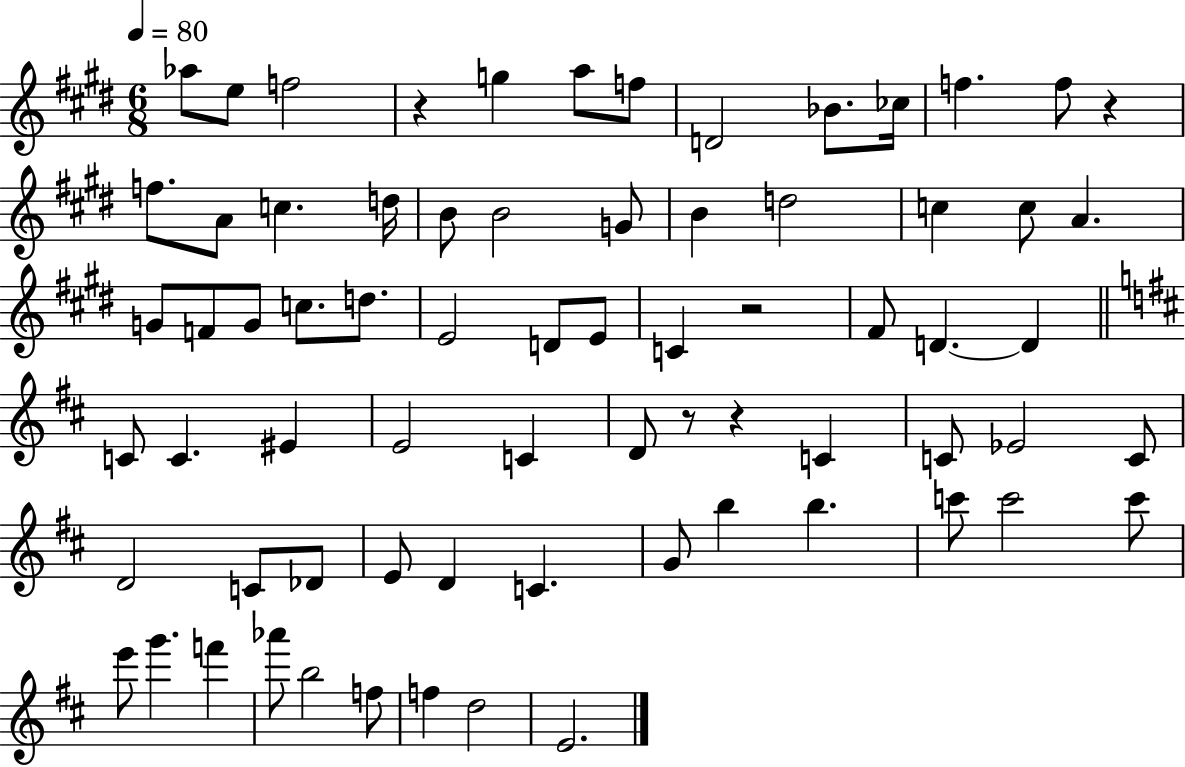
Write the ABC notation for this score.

X:1
T:
M:6/8
L:1/8
Q:1/4=80
K:E
_a e =f4 | z2 =g2 a =f | =D4 _B3/2 _c/2 | =f3 =f z2 |
=f3/2 A =c3 =d/2 | B B4 =G | B2 =d4 | =c2 =c A3 |
=G =F =G =c3/2 =d3/2 | E4 =D E | =C2 z4 | F =D3- =D2 ||
K:D
=C =C3 ^E2 | E4 =C2 | D z z2 =C2 | =C _E4 =C |
D4 =C _D | E D2 =C3 | G b2 b3 | =c' =c'4 =c' |
e' g'3 =f'2 | _a' b4 =f | =f2 d4 | E6 |]